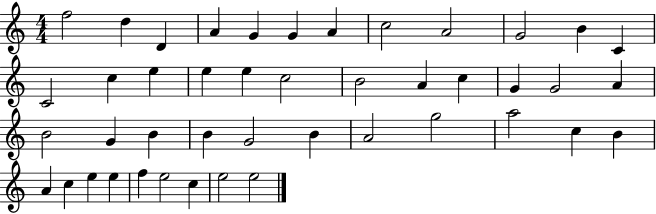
{
  \clef treble
  \numericTimeSignature
  \time 4/4
  \key c \major
  f''2 d''4 d'4 | a'4 g'4 g'4 a'4 | c''2 a'2 | g'2 b'4 c'4 | \break c'2 c''4 e''4 | e''4 e''4 c''2 | b'2 a'4 c''4 | g'4 g'2 a'4 | \break b'2 g'4 b'4 | b'4 g'2 b'4 | a'2 g''2 | a''2 c''4 b'4 | \break a'4 c''4 e''4 e''4 | f''4 e''2 c''4 | e''2 e''2 | \bar "|."
}